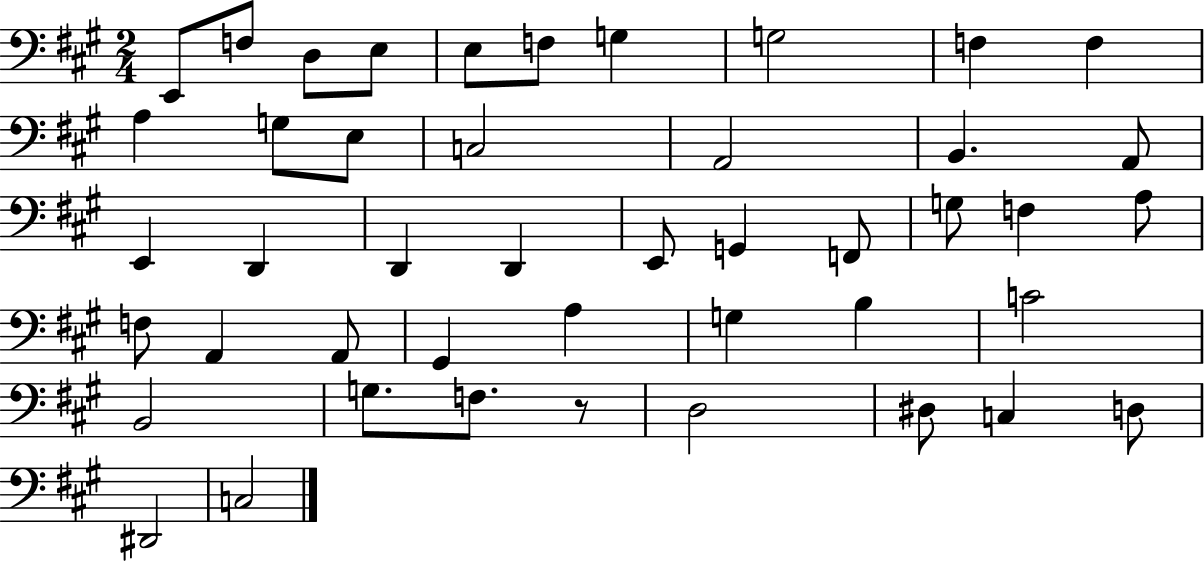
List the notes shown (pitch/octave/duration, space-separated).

E2/e F3/e D3/e E3/e E3/e F3/e G3/q G3/h F3/q F3/q A3/q G3/e E3/e C3/h A2/h B2/q. A2/e E2/q D2/q D2/q D2/q E2/e G2/q F2/e G3/e F3/q A3/e F3/e A2/q A2/e G#2/q A3/q G3/q B3/q C4/h B2/h G3/e. F3/e. R/e D3/h D#3/e C3/q D3/e D#2/h C3/h